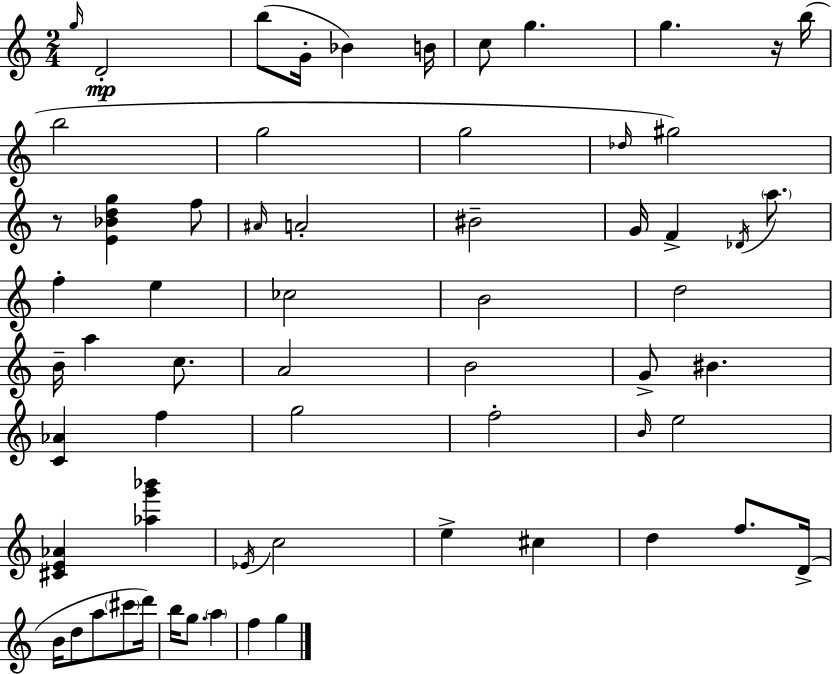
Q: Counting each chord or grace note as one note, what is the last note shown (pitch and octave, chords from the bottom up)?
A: G5